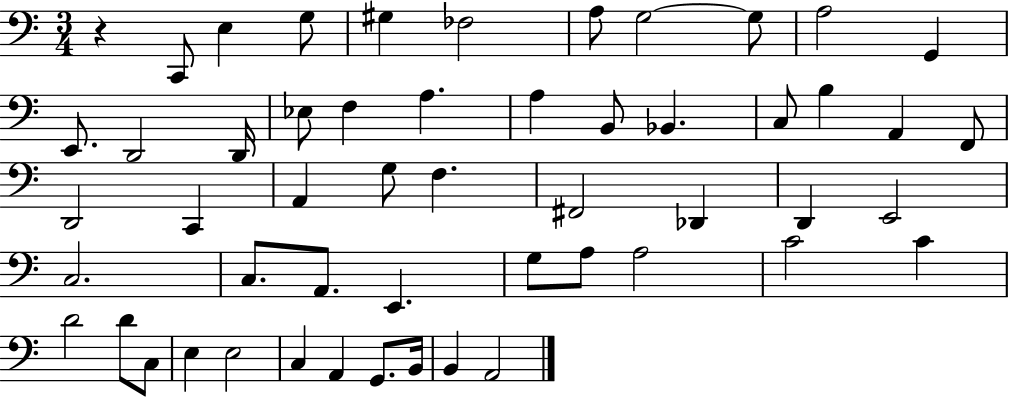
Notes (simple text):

R/q C2/e E3/q G3/e G#3/q Fb3/h A3/e G3/h G3/e A3/h G2/q E2/e. D2/h D2/s Eb3/e F3/q A3/q. A3/q B2/e Bb2/q. C3/e B3/q A2/q F2/e D2/h C2/q A2/q G3/e F3/q. F#2/h Db2/q D2/q E2/h C3/h. C3/e. A2/e. E2/q. G3/e A3/e A3/h C4/h C4/q D4/h D4/e C3/e E3/q E3/h C3/q A2/q G2/e. B2/s B2/q A2/h